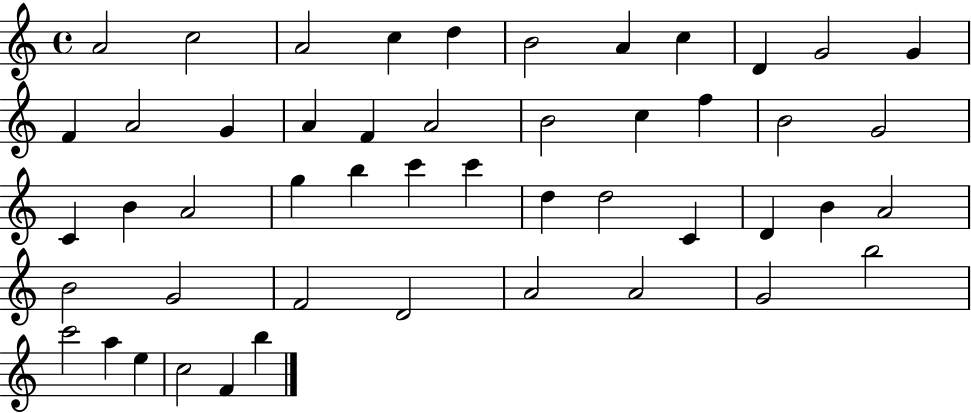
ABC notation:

X:1
T:
M:C
L:1/8
K:C
A4 c4 | A4 c2 d2 | B4 A2 c2 | D2 G4 G2 |
F2 A4 G2 | A2 F2 A4 | B4 c2 f2 | B4 G4 |
C2 B2 A4 | g2 b2 c'2 c'2 | d2 d4 C2 | D2 B2 A4 |
B4 G4 | F4 D4 | A4 A4 | G4 b4 |
c'4 a2 e2 | c4 F2 b2 |]